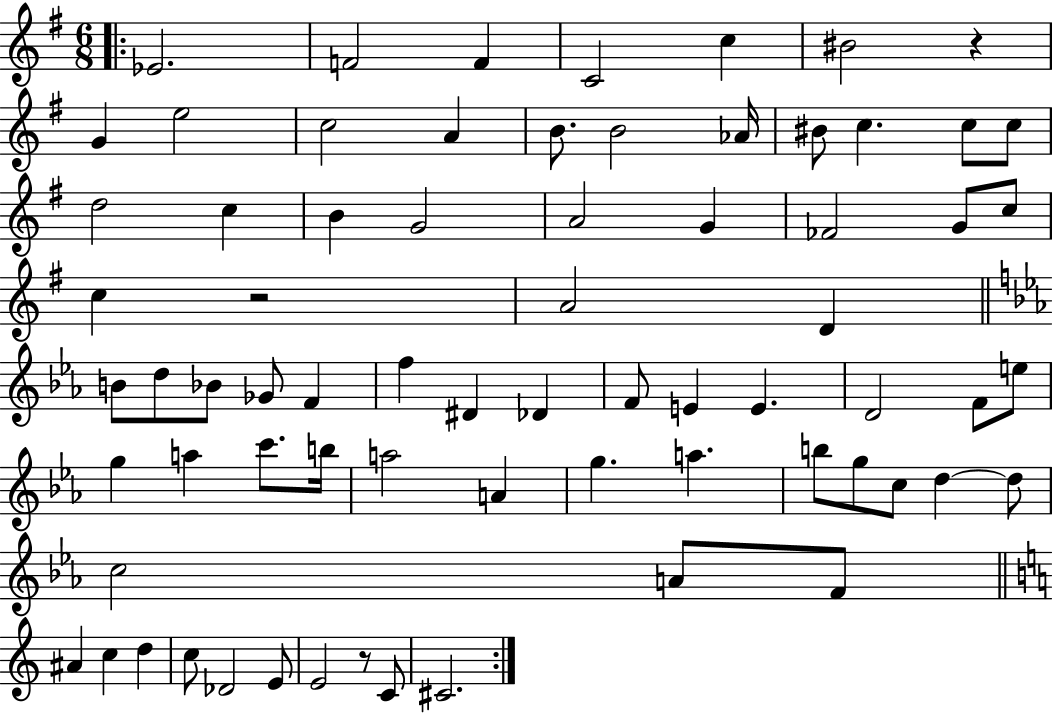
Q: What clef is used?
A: treble